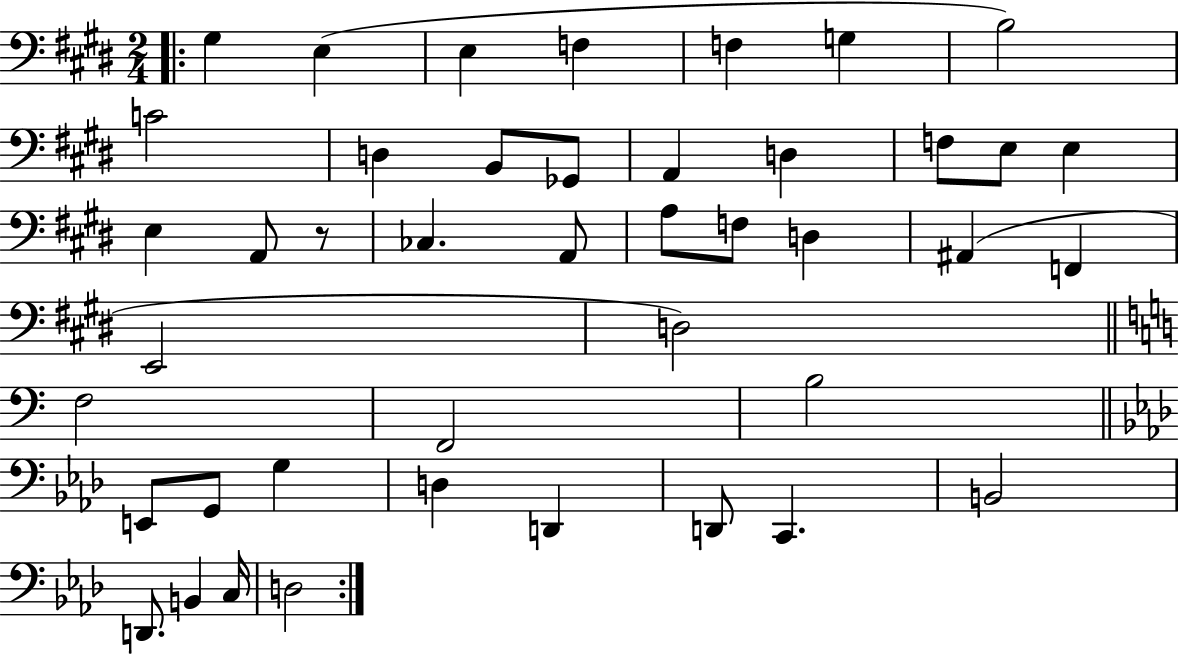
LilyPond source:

{
  \clef bass
  \numericTimeSignature
  \time 2/4
  \key e \major
  \repeat volta 2 { \bar ".|:" gis4 e4( | e4 f4 | f4 g4 | b2) | \break c'2 | d4 b,8 ges,8 | a,4 d4 | f8 e8 e4 | \break e4 a,8 r8 | ces4. a,8 | a8 f8 d4 | ais,4( f,4 | \break e,2 | d2) | \bar "||" \break \key c \major f2 | f,2 | b2 | \bar "||" \break \key aes \major e,8 g,8 g4 | d4 d,4 | d,8 c,4. | b,2 | \break d,8. b,4 c16 | d2 | }
}